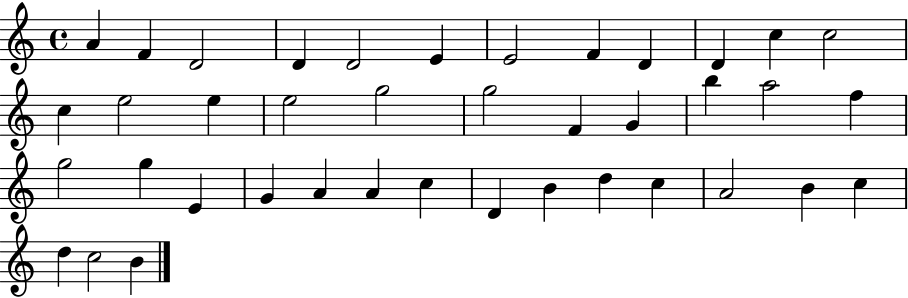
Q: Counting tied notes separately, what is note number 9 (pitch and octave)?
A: D4